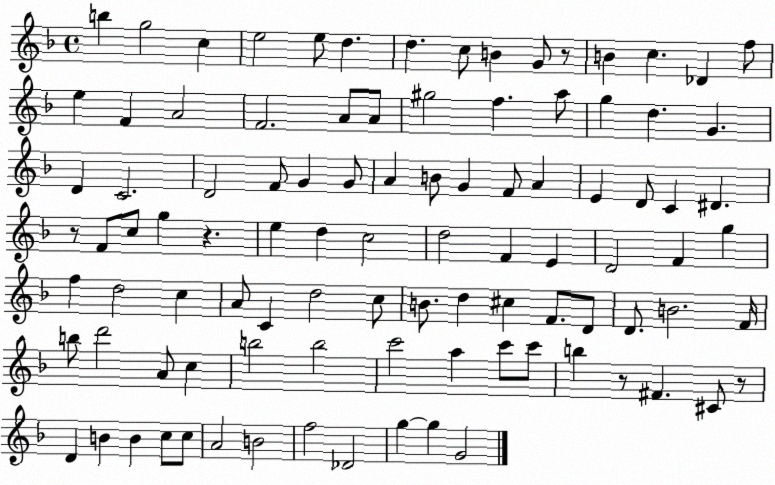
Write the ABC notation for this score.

X:1
T:
M:C
L:1/8
K:F
=b2 g4 c2 | e4 e d3 | d3 c =B2 G z | =B2 c3 _D2 f |
e2 F2 A4 | F6 A A | ^g4 f3 a | g2 d3 G3 |
D2 C6 | D4 F G2 G | A2 =B G2 F A2 | E2 D C2 ^D3 |
z F c g2 z3 | e2 d2 c4 | d4 F2 E2 | D4 F2 g2 |
f2 d4 c2 | A C2 d4 c | =B3/2 d2 ^c2 F3/2 D | D3/2 =B6 F/2 |
=b d'4 A c2 | =b4 =b4 | c'4 a2 c' c' | =b2 z ^F3 ^C z |
D2 =B2 =B2 c c | A4 =B4 | f4 _D4 | g2- g2 G4 |]